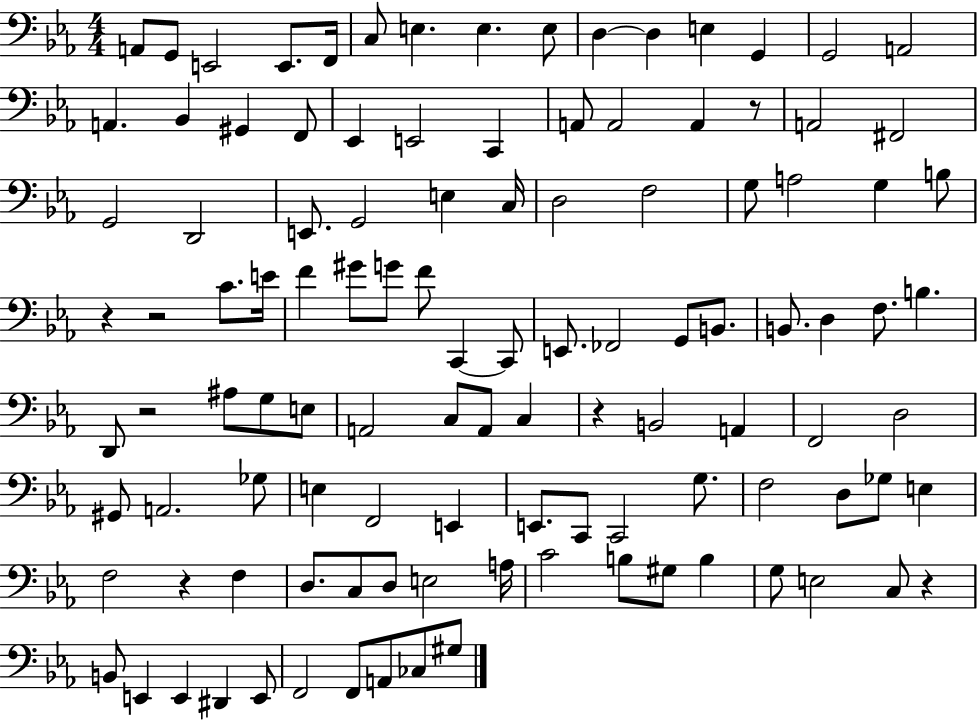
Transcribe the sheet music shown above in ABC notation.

X:1
T:
M:4/4
L:1/8
K:Eb clef=bass
=A,, G,, =E,,4 =E,,3/2 F,,/2 | C, =E,3 =E,3 =E, | D,2- D,2 =E,2 G,,2 | G,,4 =A,,4 |
=A,,3 B,,2 ^G,,2 F,, | E,,2 =E,,4 C,,2 | =A,, =A,,4 =A,,2 z | =A,,4 ^F,,4 |
G,,4 D,,4 | =E,,3/2 G,,4 =E,2 C,/2 | D,4 F,4 | G, =A,4 G,2 =B, |
z2 z4 C3/2 =E/2 | F2 ^G =G F C,,2- C,, | =E,,3/2 _F,,4 G,, =B,,3/2 | =B,,3/2 D,2 F,3/2 =B,3 |
D,, z4 ^A, G, =E, | =A,,4 C, =A,, C,2 | z2 =B,,4 =A,,2 | F,,4 D,4 |
^G,, =A,,6 _G, | =E,2 F,,4 =E,,2 | =E,,3/2 C,, C,,4 G,3/2 | F,4 D, _G, =E,2 |
F,4 z2 F,2 | D,3/2 C, D, =E,4 =A,/2 | C4 =B, ^G, =B,2 | G, =E,4 C, z2 |
=B,, =E,,2 =E,,2 ^D,,2 =E,, | F,,4 F,, =A,, _C, ^G, |]